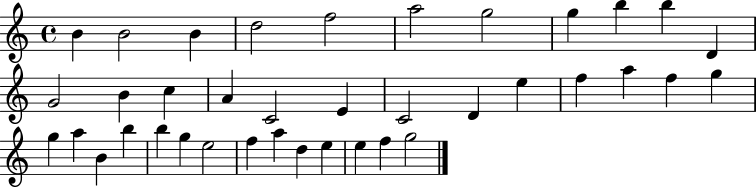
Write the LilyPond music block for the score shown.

{
  \clef treble
  \time 4/4
  \defaultTimeSignature
  \key c \major
  b'4 b'2 b'4 | d''2 f''2 | a''2 g''2 | g''4 b''4 b''4 d'4 | \break g'2 b'4 c''4 | a'4 c'2 e'4 | c'2 d'4 e''4 | f''4 a''4 f''4 g''4 | \break g''4 a''4 b'4 b''4 | b''4 g''4 e''2 | f''4 a''4 d''4 e''4 | e''4 f''4 g''2 | \break \bar "|."
}